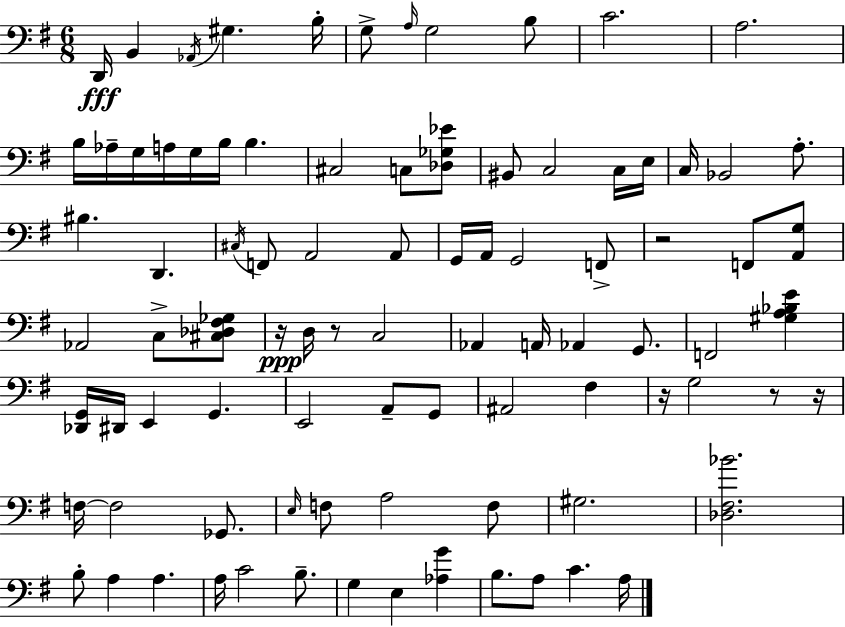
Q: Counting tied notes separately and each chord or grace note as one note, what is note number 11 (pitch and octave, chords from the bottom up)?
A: A3